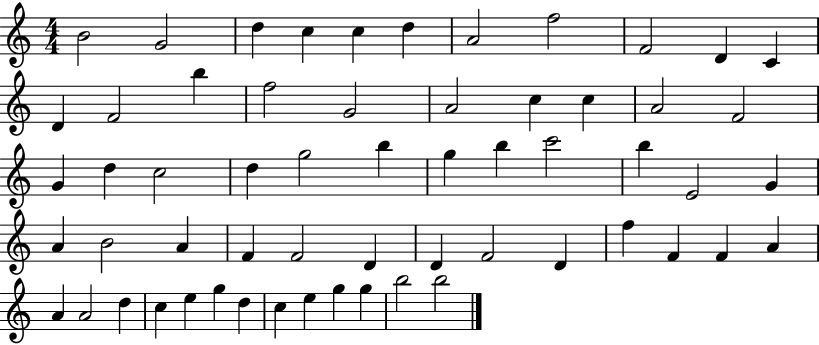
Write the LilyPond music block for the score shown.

{
  \clef treble
  \numericTimeSignature
  \time 4/4
  \key c \major
  b'2 g'2 | d''4 c''4 c''4 d''4 | a'2 f''2 | f'2 d'4 c'4 | \break d'4 f'2 b''4 | f''2 g'2 | a'2 c''4 c''4 | a'2 f'2 | \break g'4 d''4 c''2 | d''4 g''2 b''4 | g''4 b''4 c'''2 | b''4 e'2 g'4 | \break a'4 b'2 a'4 | f'4 f'2 d'4 | d'4 f'2 d'4 | f''4 f'4 f'4 a'4 | \break a'4 a'2 d''4 | c''4 e''4 g''4 d''4 | c''4 e''4 g''4 g''4 | b''2 b''2 | \break \bar "|."
}